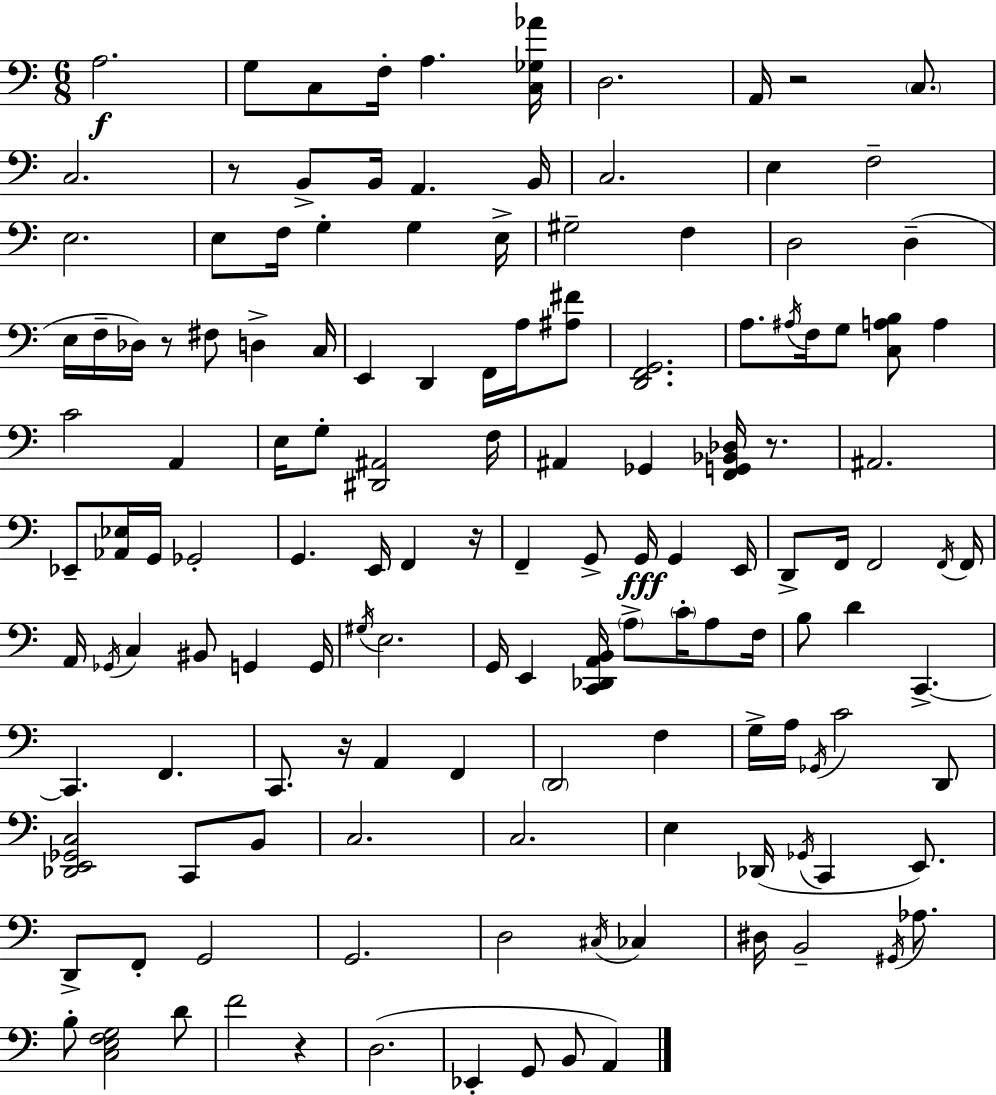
{
  \clef bass
  \numericTimeSignature
  \time 6/8
  \key c \major
  a2.\f | g8 c8 f16-. a4. <c ges aes'>16 | d2. | a,16 r2 \parenthesize c8. | \break c2. | r8 b,8-> b,16 a,4. b,16 | c2. | e4 f2-- | \break e2. | e8 f16 g4-. g4 e16-> | gis2-- f4 | d2 d4--( | \break e16 f16-- des16) r8 fis8 d4-> c16 | e,4 d,4 f,16 a16 <ais fis'>8 | <d, f, g,>2. | a8. \acciaccatura { ais16 } f16 g8 <c a b>8 a4 | \break c'2 a,4 | e16 g8-. <dis, ais,>2 f16 | ais,4 ges,4 <f, g, bes, des>16 r8. | ais,2. | \break ees,8-- <aes, ees>16 g,16 ges,2-. | g,4. e,16 f,4 r16 | f,4-- g,8-> g,16\fff g,4 e,16 | d,8-> f,16 f,2 \acciaccatura { f,16 } f,16 | \break a,16 \acciaccatura { ges,16 } c4 bis,8 g,4 g,16 | \acciaccatura { gis16 } e2. | g,16 e,4 <c, des, a, b,>16 \parenthesize a8-> \parenthesize c'16-. a8 f16 | b8 d'4 c,4.->~ | \break c,4. f,4. | c,8. r16 a,4 f,4 | \parenthesize d,2 f4 | g16-> a16 \acciaccatura { ges,16 } c'2 d,8 | \break <des, e, ges, c>2 c,8 b,8 | c2. | c2. | e4 des,16( \acciaccatura { ges,16 } c,4 e,8.) | \break d,8-> f,8-. g,2 | g,2. | d2 \acciaccatura { cis16 } ces4 | dis16 b,2-- \acciaccatura { gis,16 } aes8. | \break b8-. <c e f g>2 d'8 | f'2 r4 | d2.( | ees,4-. g,8 b,8 a,4) | \break \bar "|."
}